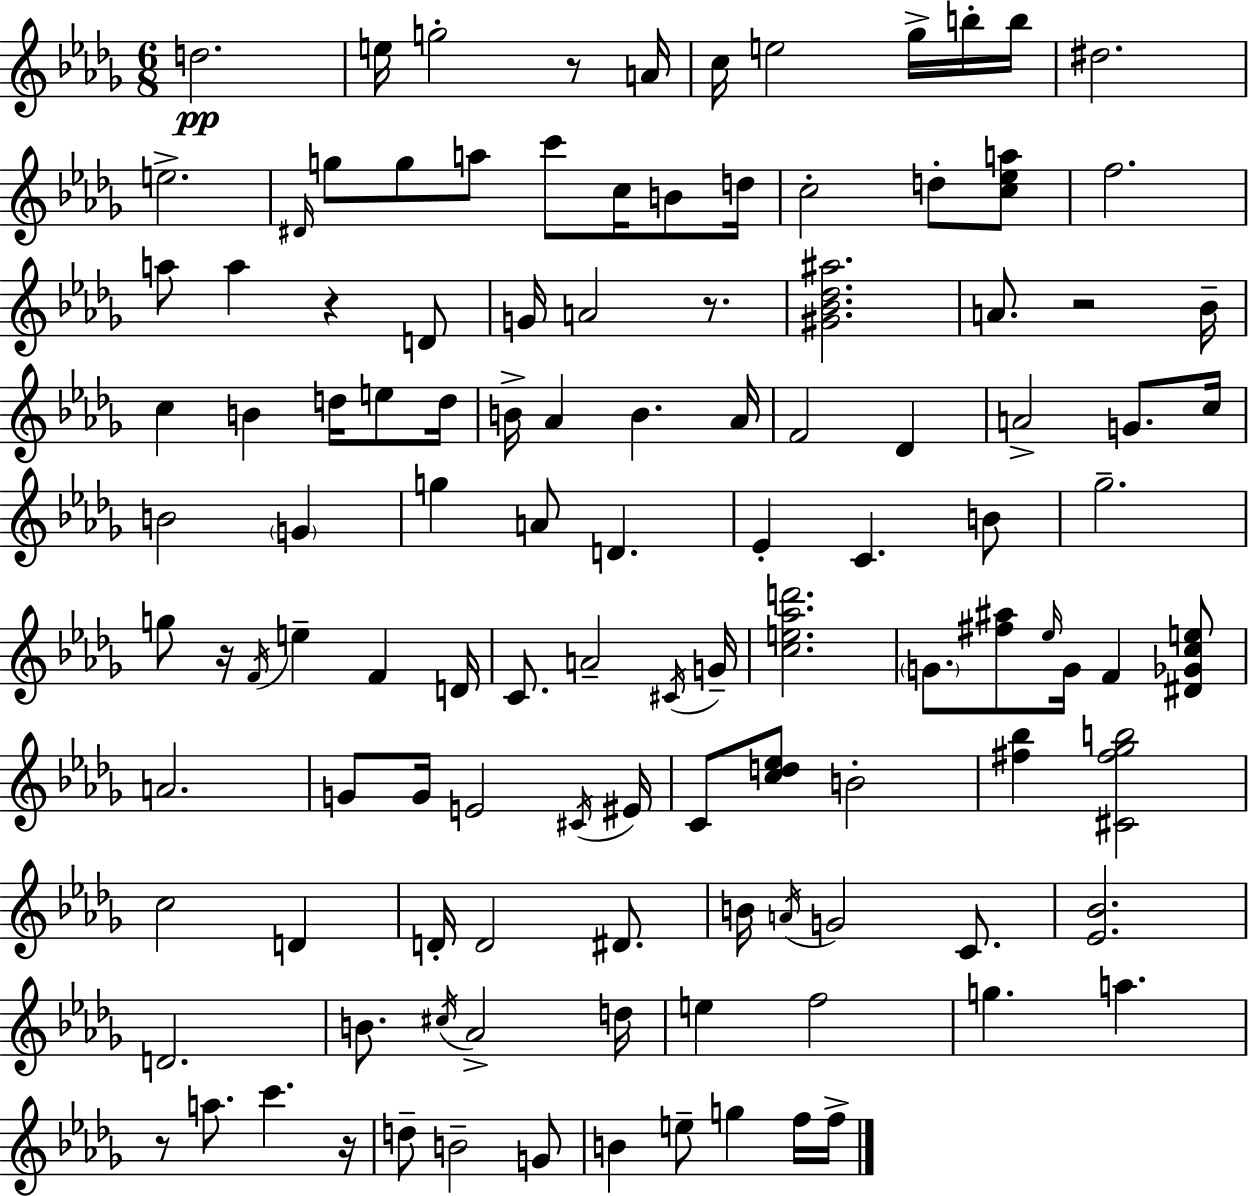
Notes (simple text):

D5/h. E5/s G5/h R/e A4/s C5/s E5/h Gb5/s B5/s B5/s D#5/h. E5/h. {D#4/s} G5/e G5/e A5/e C6/e C5/s B4/e D5/s C5/h D5/e [C5,Eb5,A5]/e F5/h. A5/e A5/q R/q D4/e G4/s A4/h R/e. [G#4,Bb4,Db5,A#5]/h. A4/e. R/h Bb4/s C5/q B4/q D5/s E5/e D5/s B4/s Ab4/q B4/q. Ab4/s F4/h Db4/q A4/h G4/e. C5/s B4/h G4/q G5/q A4/e D4/q. Eb4/q C4/q. B4/e Gb5/h. G5/e R/s {F4/s} E5/q F4/q D4/s C4/e. A4/h {C#4/s} G4/s [C5,E5,Ab5,D6]/h. G4/e. [F#5,A#5]/e {Eb5/s} G4/s F4/q [D#4,Gb4,C5,E5]/e A4/h. G4/e G4/s E4/h {C#4/s} E#4/s C4/e [C5,D5,Eb5]/e B4/h [F#5,Bb5]/q [C#4,F#5,Gb5,B5]/h C5/h D4/q D4/s D4/h D#4/e. B4/s {A4/s} G4/h C4/e. [Eb4,Bb4]/h. D4/h. B4/e. {C#5/s} Ab4/h D5/s E5/q F5/h G5/q. A5/q. R/e A5/e. C6/q. R/s D5/e B4/h G4/e B4/q E5/e G5/q F5/s F5/s